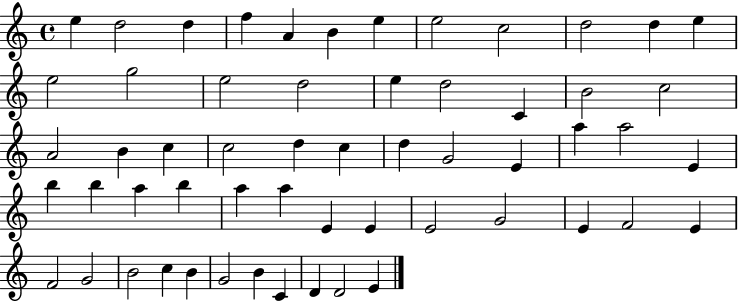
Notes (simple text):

E5/q D5/h D5/q F5/q A4/q B4/q E5/q E5/h C5/h D5/h D5/q E5/q E5/h G5/h E5/h D5/h E5/q D5/h C4/q B4/h C5/h A4/h B4/q C5/q C5/h D5/q C5/q D5/q G4/h E4/q A5/q A5/h E4/q B5/q B5/q A5/q B5/q A5/q A5/q E4/q E4/q E4/h G4/h E4/q F4/h E4/q F4/h G4/h B4/h C5/q B4/q G4/h B4/q C4/q D4/q D4/h E4/q